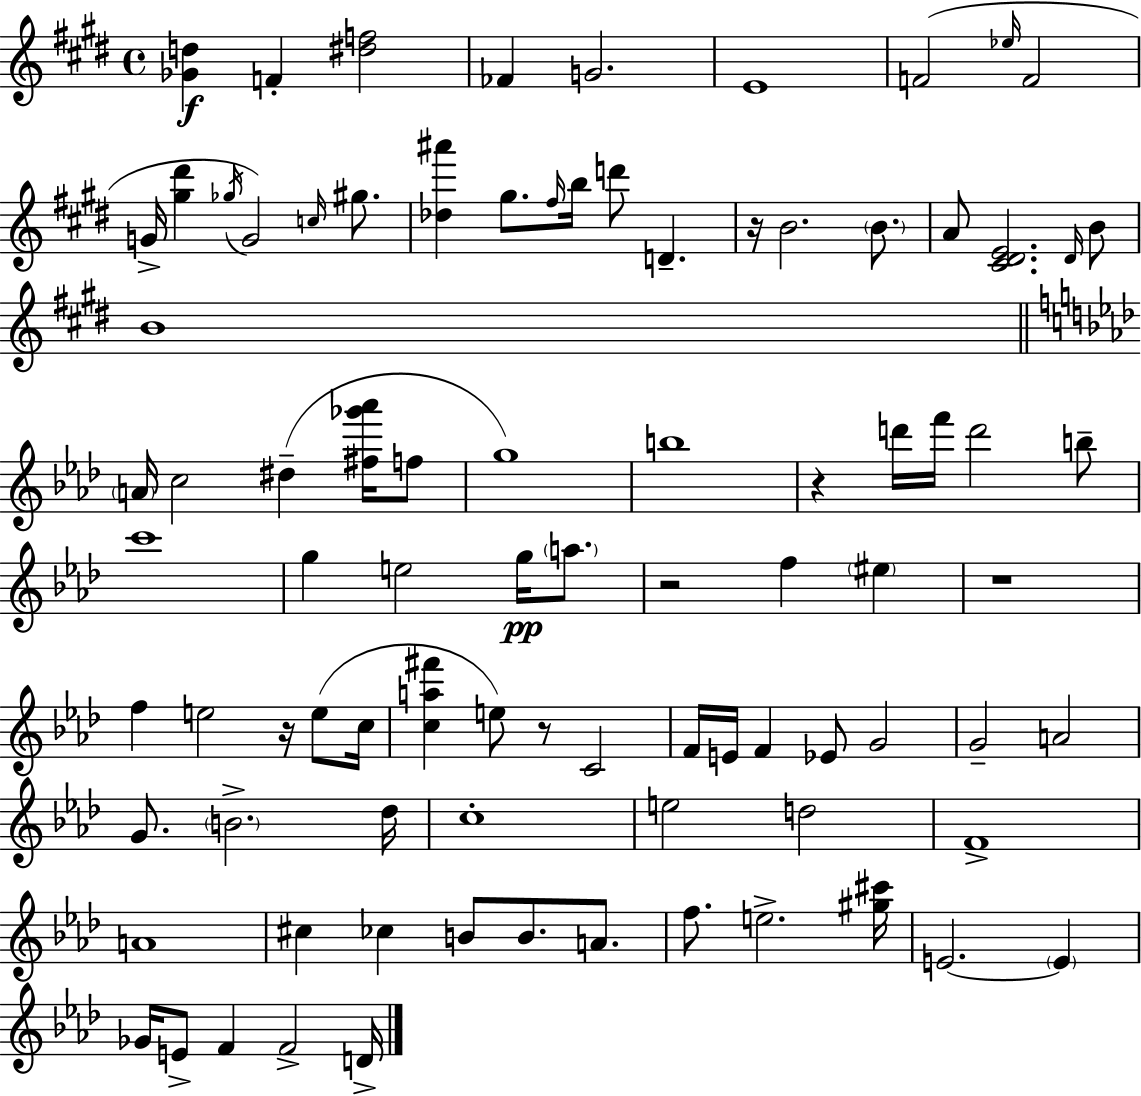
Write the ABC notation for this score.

X:1
T:
M:C
L:1/8
K:E
!f![_G=d]2 .=F2 [^d=f]4 | _F2 =G6 | E8 | (=F4 {_e/2} =F4 |
!accent!=G/2 [^gd']2 {/_g/2} =G4) {=c/2} ^g3/2 | [_d^a']2 g3/2 {f/2} b/2 =d' !tenuto!=D3 | z/2 B6 B3/2 | A [CDE]6 {D/2} B |
B8 ||
K:Ab
=A/2 c4 (!tenuto!^d2 [^f_g'_a']/2 =f | g8) | =b8 | z2 =d'/2 f'/2 =d'4 !tenuto!=b |
c'8 | g2 =e4 !pp!g/2 =a3/2 | z4 f2 ^e2 | z8 |
f2 =e4 z/2 (=e c/2 | [c=a^f']2 =e) z C4 | F/2 =E/2 F2 _E G4 | !tenuto!G4 =A4 |
G3/2 !accent!=B6 d/2 | .c8 | =e4 =d4 | !accent!F8 |
=A8 | ^c2 _c2 =B =B3/2 =A3/2 | f3/2 !accent!=e6 [^g^c']/2 | =E6- =E2 |
_G/2 !accent!=E F2 !accent!F4 !accent!=D/2 |]